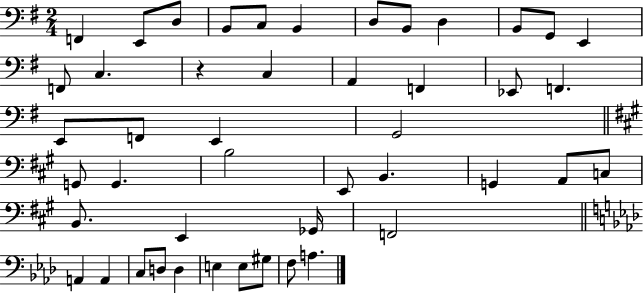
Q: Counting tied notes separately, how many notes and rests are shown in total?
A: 46